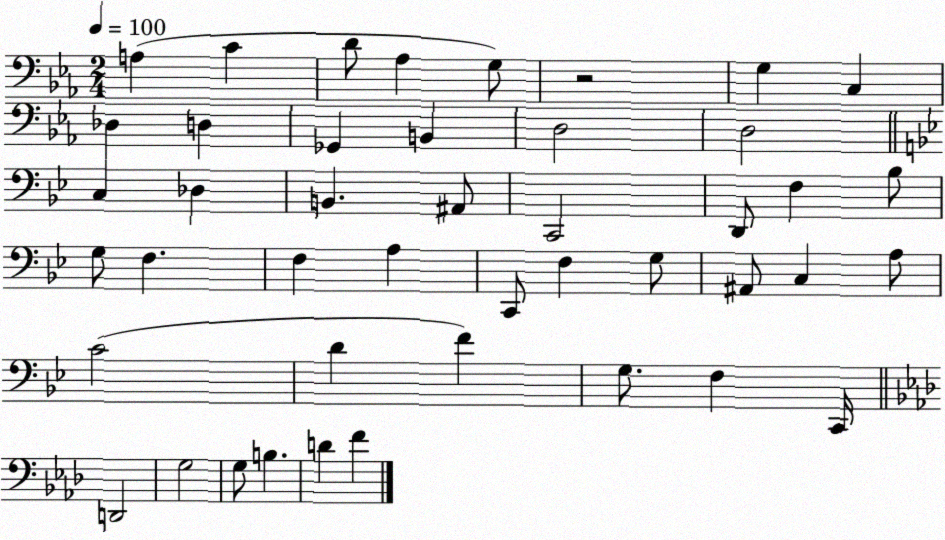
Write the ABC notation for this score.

X:1
T:
M:2/4
L:1/8
Q:1/4=100
K:Eb clef=bass
(=A,2 C2 | D A,2 G,) | z4 | G,2 C,2 |
_D,2 =D,2 | _G,,2 =B,,2 | D,4 | D,4 ||
K:Bb clef=bass
C,2 _D,2 | =B,,3 ^A,, | C,,4 | D,, F,2 B, |
G, F,3 | F,2 A,2 | C,, F,2 G, | ^A,, C,2 =A, |
(C4 | D2 F2) | G,3/2 F,2 C,,/2 ||
K:Fm clef=bass
=D,,4 | G,4 | G, =B,3 | =D2 F2 |]